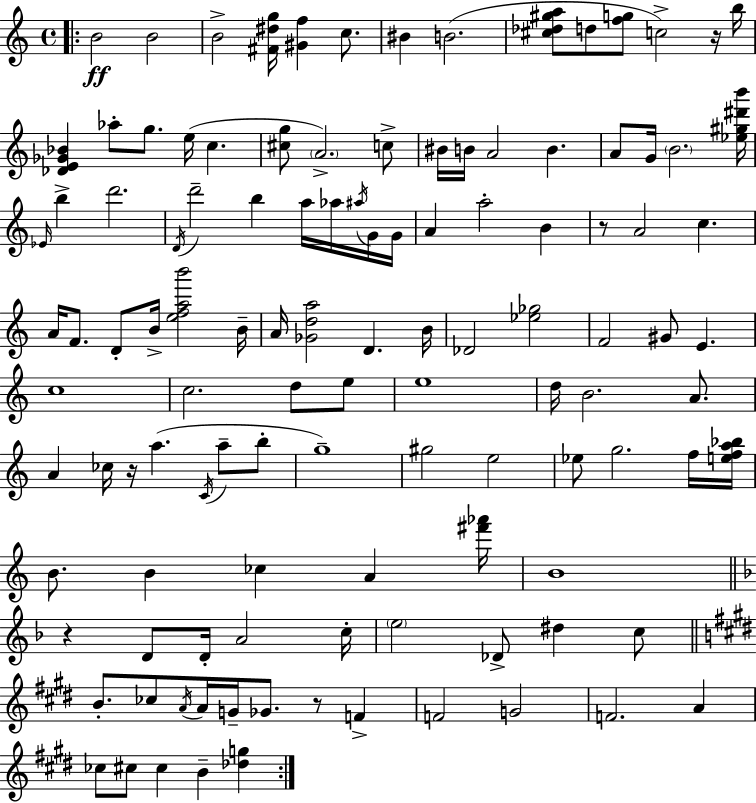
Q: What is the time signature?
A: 4/4